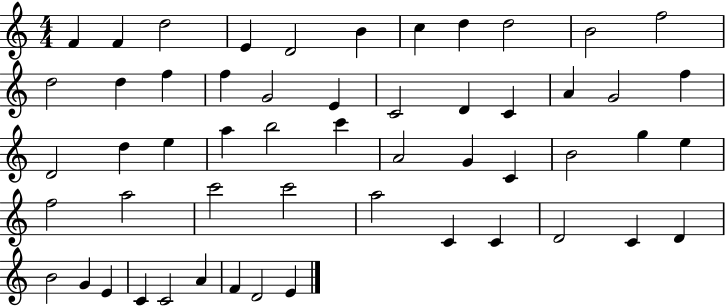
{
  \clef treble
  \numericTimeSignature
  \time 4/4
  \key c \major
  f'4 f'4 d''2 | e'4 d'2 b'4 | c''4 d''4 d''2 | b'2 f''2 | \break d''2 d''4 f''4 | f''4 g'2 e'4 | c'2 d'4 c'4 | a'4 g'2 f''4 | \break d'2 d''4 e''4 | a''4 b''2 c'''4 | a'2 g'4 c'4 | b'2 g''4 e''4 | \break f''2 a''2 | c'''2 c'''2 | a''2 c'4 c'4 | d'2 c'4 d'4 | \break b'2 g'4 e'4 | c'4 c'2 a'4 | f'4 d'2 e'4 | \bar "|."
}